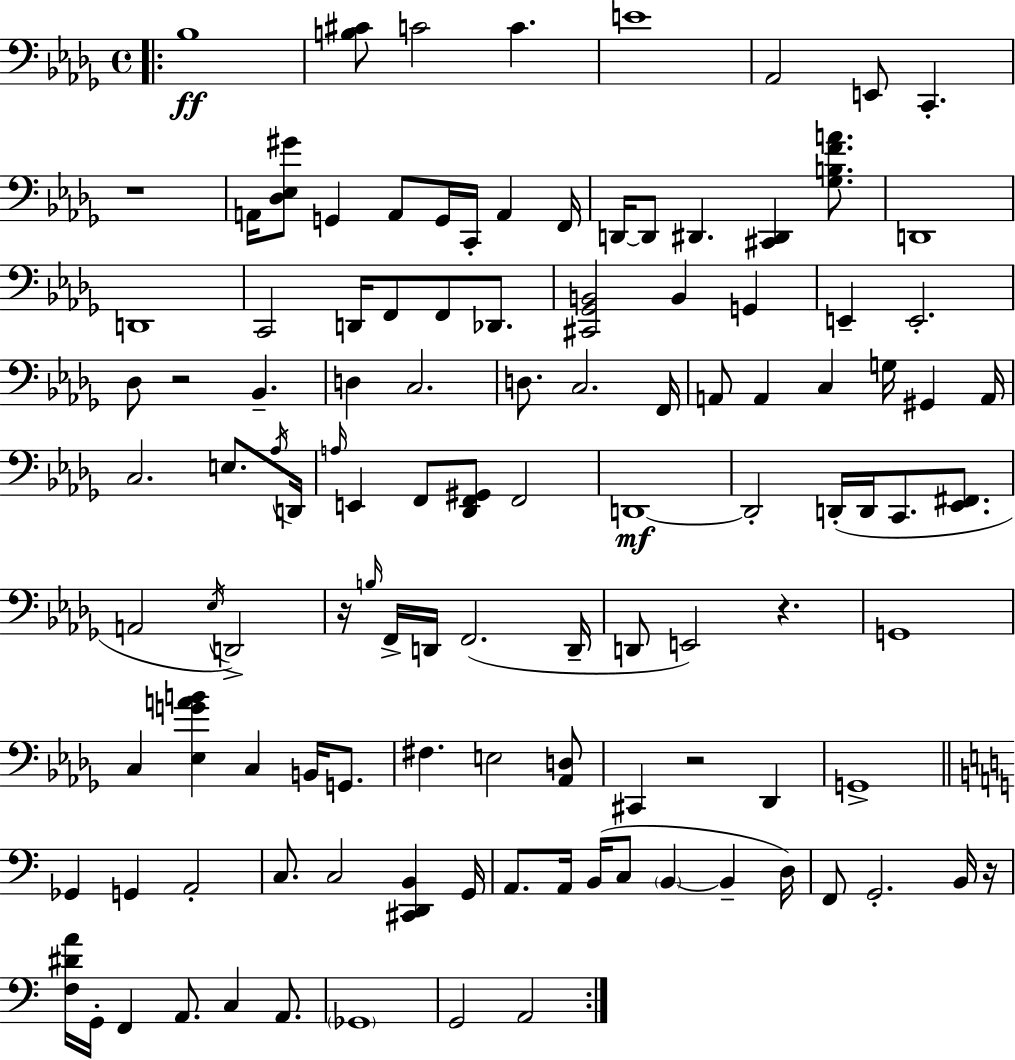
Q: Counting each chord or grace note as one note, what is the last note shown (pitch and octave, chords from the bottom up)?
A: A2